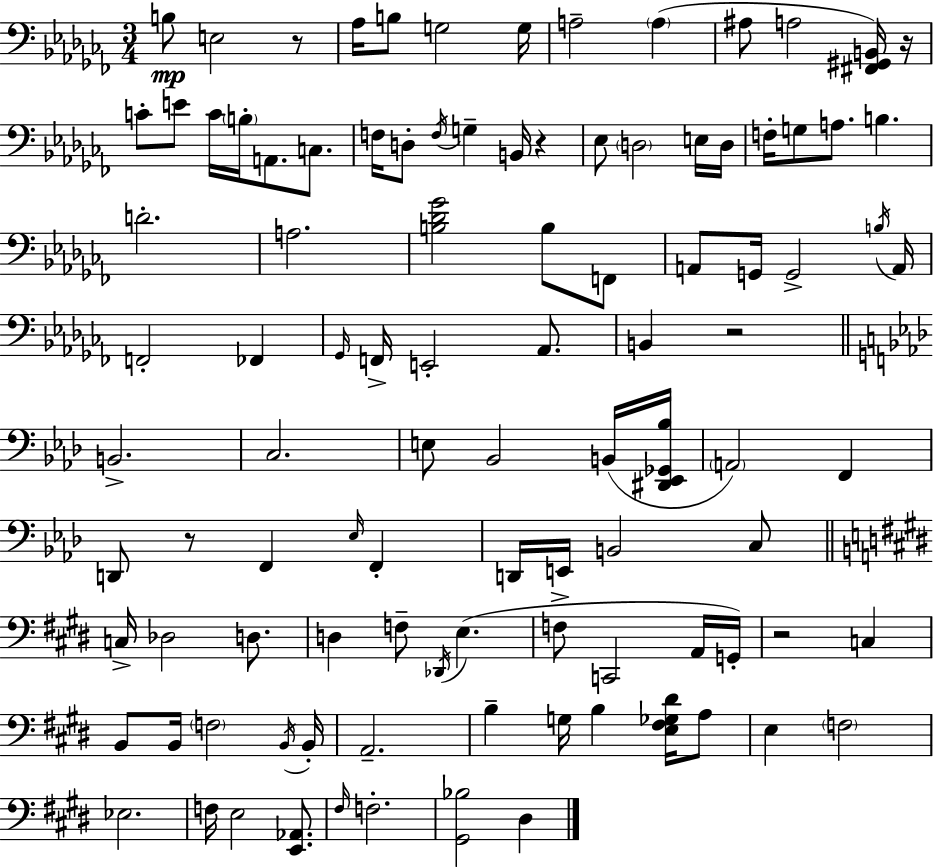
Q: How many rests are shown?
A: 6